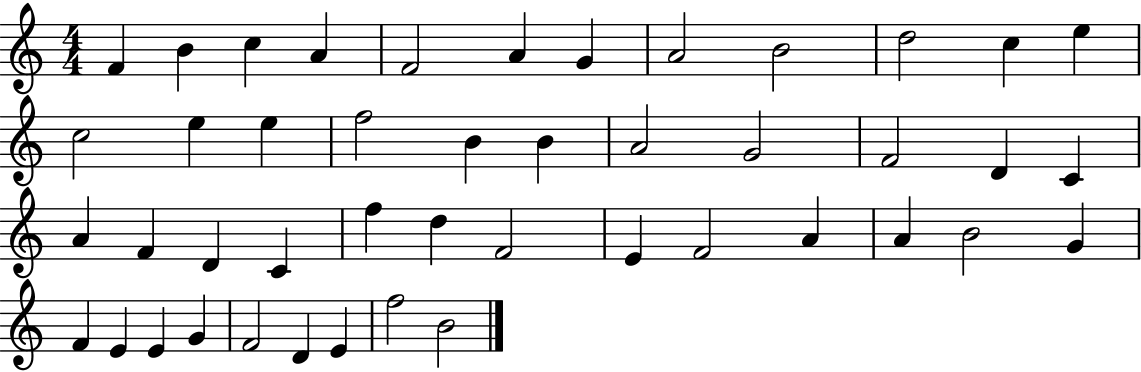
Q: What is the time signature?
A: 4/4